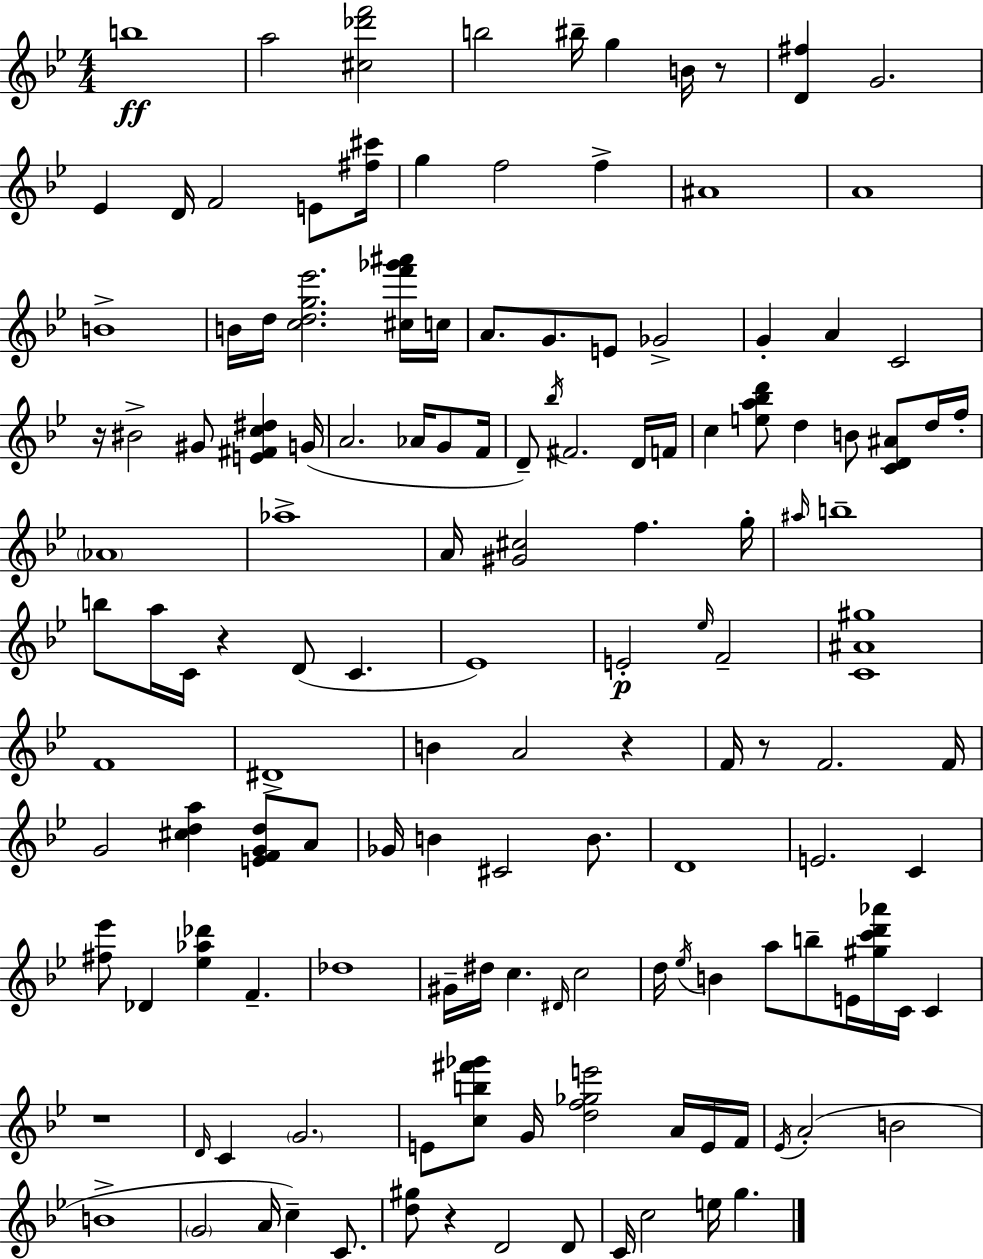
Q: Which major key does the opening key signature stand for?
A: Bb major